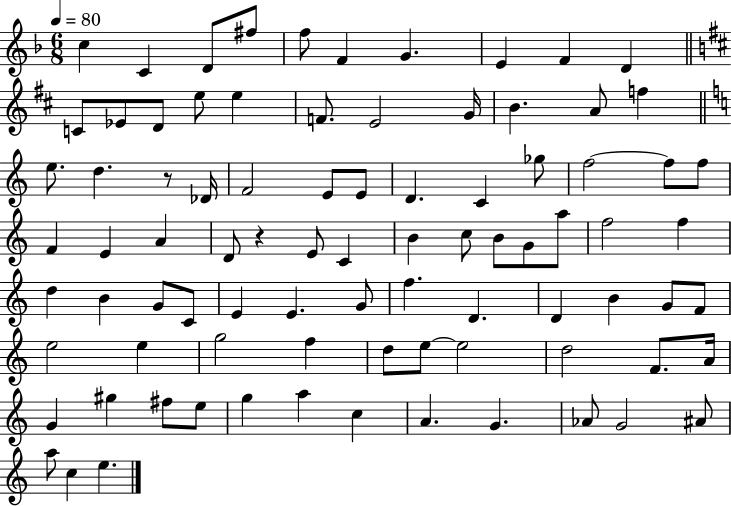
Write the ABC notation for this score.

X:1
T:
M:6/8
L:1/8
Q:1/4=80
K:F
c2 C2 D ^f | f F2 G3 | E2 F2 D2 ||
K:D
=C _E D =e =e2 | =F3/2 E4 G/2 | B3 A =f2 ||
K:C
e3/2 d3 z _D/2 | F4 E E | D3 C2 _g | f4- f f |
F2 E2 A2 | D z2 E C2 | B2 c B G a | f4 f2 |
d2 B2 G C | E2 E3 G | f3 D3 | D2 B2 G F |
e4 e2 | g4 f2 | d e- e4 | d4 F3/2 A/2 |
G2 ^g2 ^f e | g2 a2 c2 | A3 G3 | _A G4 ^A |
a c2 e3 |]